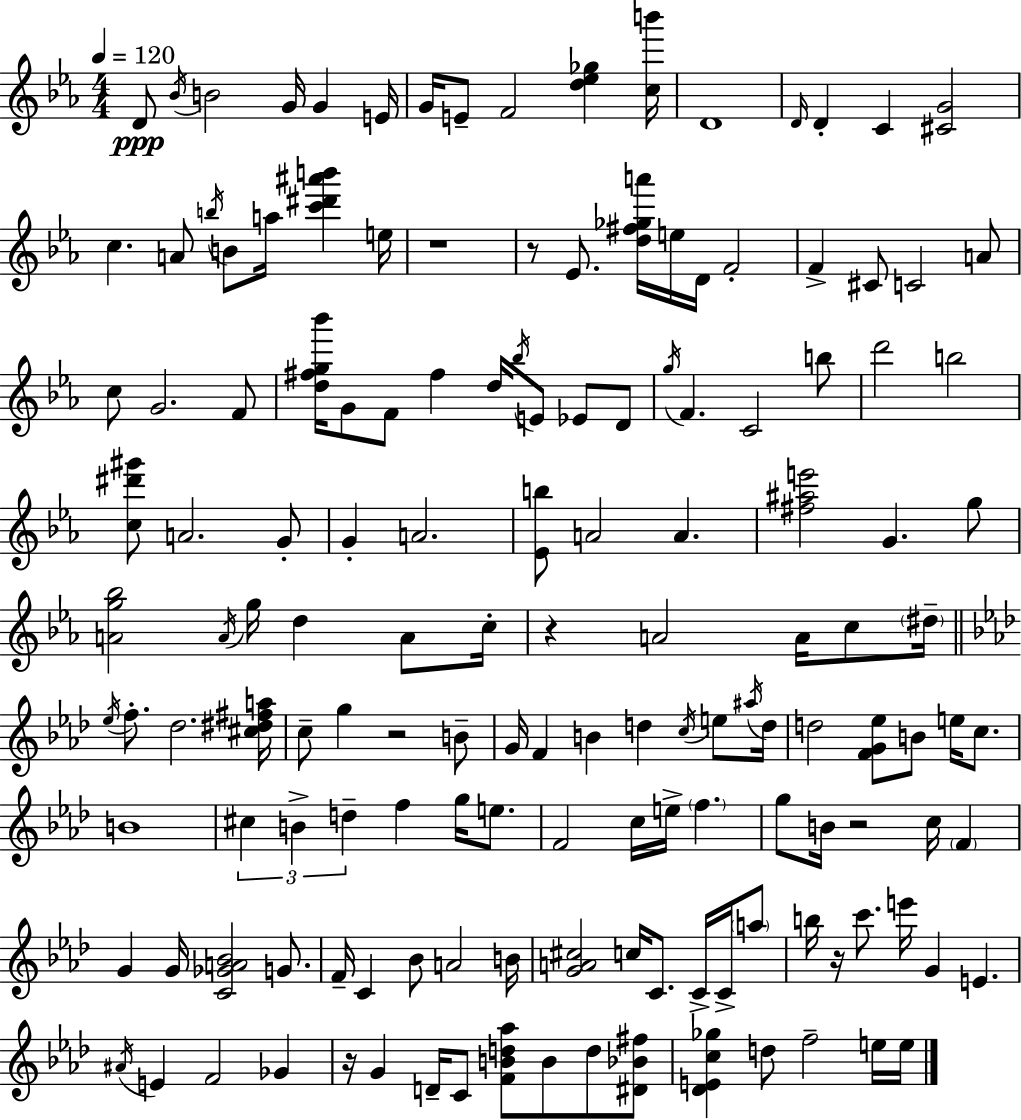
{
  \clef treble
  \numericTimeSignature
  \time 4/4
  \key ees \major
  \tempo 4 = 120
  d'8\ppp \acciaccatura { bes'16 } b'2 g'16 g'4 e'16 | g'16 e'8-- f'2 <d'' ees'' ges''>4 <c'' b'''>16 | d'1 | \grace { d'16 } d'4-. c'4 <cis' g'>2 | \break c''4. a'8 \acciaccatura { b''16 } b'8 a''16 <c''' dis''' ais''' b'''>4 e''16 | r1 | r8 ees'8. <d'' fis'' ges'' a'''>16 e''16 d'16 f'2-. | f'4-> cis'8 c'2 a'8 | \break c''8 g'2. f'8 | <d'' fis'' g'' bes'''>16 g'8 f'8 fis''4 d''16 \acciaccatura { bes''16 } e'8 ees'8 d'8 | \acciaccatura { g''16 } f'4. c'2 b''8 | d'''2 b''2 | \break <c'' dis''' gis'''>8 a'2. g'8-. | g'4-. a'2. | <ees' b''>8 a'2 a'4. | <fis'' ais'' e'''>2 g'4. g''8 | \break <a' g'' bes''>2 \acciaccatura { a'16 } g''16 d''4 a'8 c''16-. | r4 a'2 a'16 c''8 \parenthesize dis''16-- | \bar "||" \break \key aes \major \acciaccatura { ees''16 } f''8.-. des''2. <cis'' dis'' fis'' a''>16 | c''8-- g''4 r2 b'8-- | g'16 f'4 b'4 d''4 \acciaccatura { c''16 } e''8 \acciaccatura { ais''16 } d''16 | d''2 <f' g' ees''>8 b'8 e''16 c''8. | \break b'1 | \tuplet 3/2 { cis''4 b'4-> d''4-- } f''4 g''16 e''8. | f'2 c''16 e''16-> \parenthesize f''4. | g''8 b'16 r2 c''16 \parenthesize f'4 | \break g'4 g'16 <c' ges' a' bes'>2 g'8. | f'16-- c'4 bes'8 a'2 b'16 | <g' a' cis''>2 c''16 c'8. c'16-> c'16-> \parenthesize a''8 | b''16 r16 c'''8. e'''16 g'4 e'4. | \break \acciaccatura { ais'16 } e'4 f'2 ges'4 | r16 g'4 d'16-- c'8 <f' b' d'' aes''>8 b'8 d''8 <dis' bes' fis''>8 | <des' e' c'' ges''>4 d''8 f''2-- e''16 e''16 | \bar "|."
}